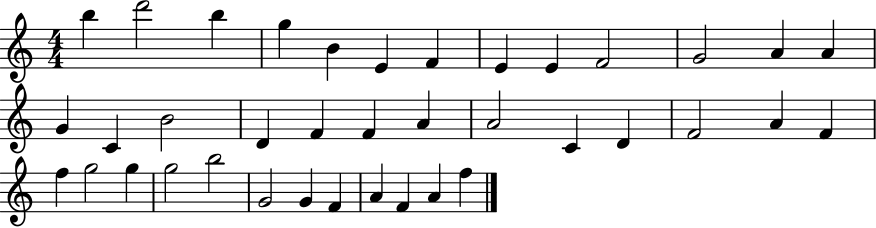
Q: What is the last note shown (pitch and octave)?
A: F5